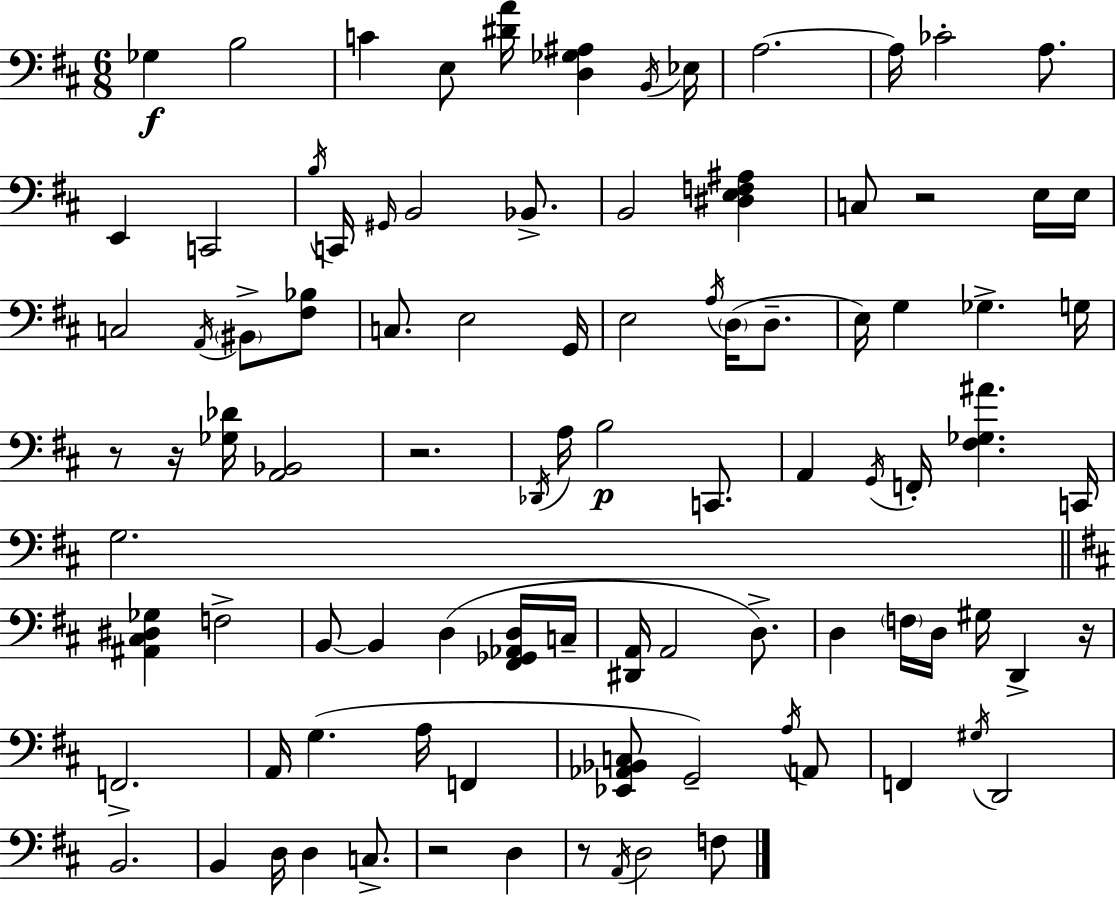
{
  \clef bass
  \numericTimeSignature
  \time 6/8
  \key d \major
  ges4\f b2 | c'4 e8 <dis' a'>16 <d ges ais>4 \acciaccatura { b,16 } ees16 | a2.~ | a16 ces'2-. a8. | \break e,4 c,2 | \acciaccatura { b16 } c,16 \grace { gis,16 } b,2 bes,8.-> | b,2 <dis e f ais>4 | c8 r2 e16 e16 | \break c2 \acciaccatura { a,16 } \parenthesize bis,8-> <fis bes>8 | c8. e2 g,16 | e2 \acciaccatura { a16 } \parenthesize d16( d8.-- | e16) g4 ges4.-> g16 | \break r8 r16 <ges des'>16 <a, bes,>2 | r2. | \acciaccatura { des,16 } a16 b2\p c,8. | a,4 \acciaccatura { g,16 } f,16-. <fis ges ais'>4. c,16 | \break g2. | \bar "||" \break \key d \major <ais, cis dis ges>4 f2-> | b,8~ b,4 d4( <fis, ges, aes, d>16 c16-- | <dis, a,>16 a,2 d8.->) | d4 \parenthesize f16 d16 gis16 d,4-> r16 | \break f,2.-> | a,16 g4.( a16 f,4 | <ees, aes, bes, c>8 g,2--) \acciaccatura { a16 } a,8 | f,4 \acciaccatura { gis16 } d,2 | \break b,2. | b,4 d16 d4 c8.-> | r2 d4 | r8 \acciaccatura { a,16 } d2 f8 | \break \bar "|."
}